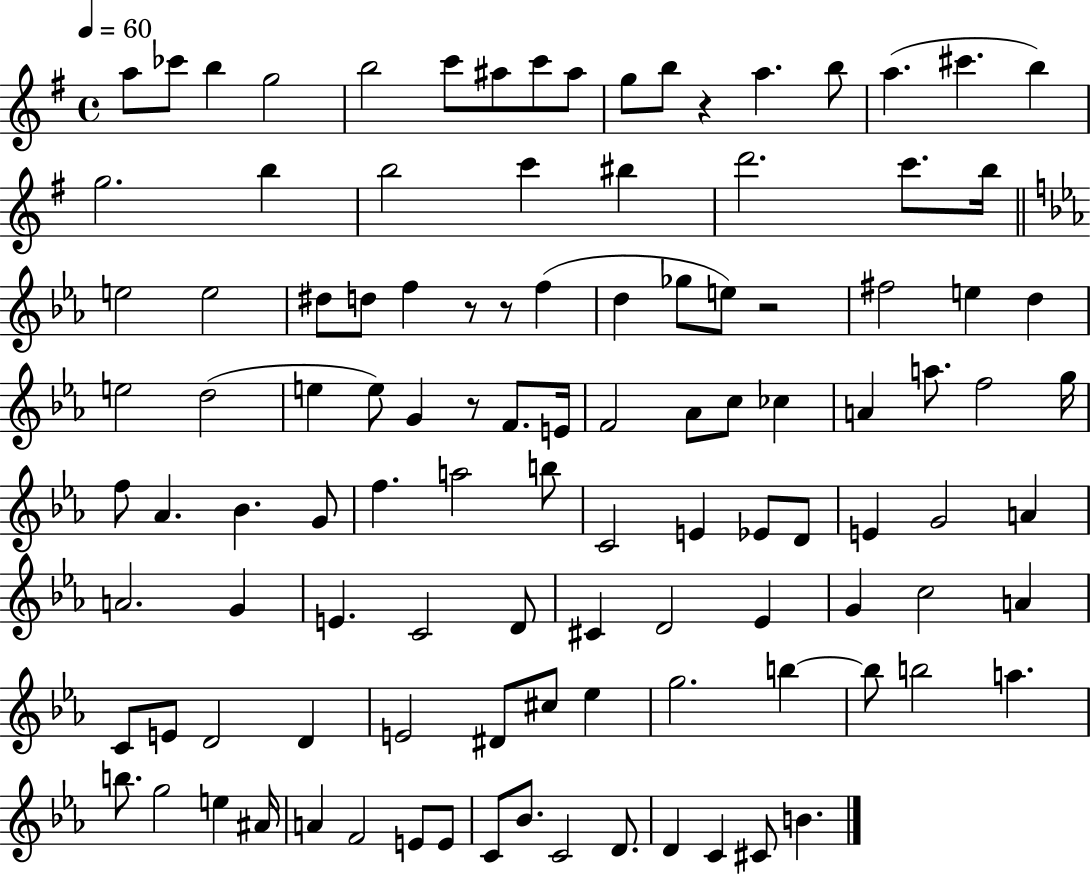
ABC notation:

X:1
T:
M:C
L:1/8
Q:1/4=60
K:G
a _c' b2 g4 | b4 c' ^a c' ^a | g b z2 a3 b | (a3 ^c'3 b2) |
g6 b2 | b4 c'2 ^b2 | d'6 c'3/2 b/2 ||
K:Cm
=e4 =e4 | ^d =d f2 z z (f2 | d2 _g =e) z4 | ^f4 =e2 d2 |
=e4 (d4 | =e2 =e) G2 z F3/2 =E/2 | F4 A c _c2 | =A2 =a3/2 f4 g/2 |
f A3 B3 G | f3 =a4 =b | C4 =E2 _E D | =E2 G4 =A2 |
=A6 G2 | =E3 C4 D | ^C2 D4 E2 | G2 c4 =A2 |
C =E D4 D2 | =E4 ^D ^c _e2 | g6 =b2- | =b =b4 =a3 |
=b3/2 g4 =e2 ^A/2 | =A2 F4 =E =E | C B3/2 C4 D3/2 | D2 C2 ^C =B3 |]